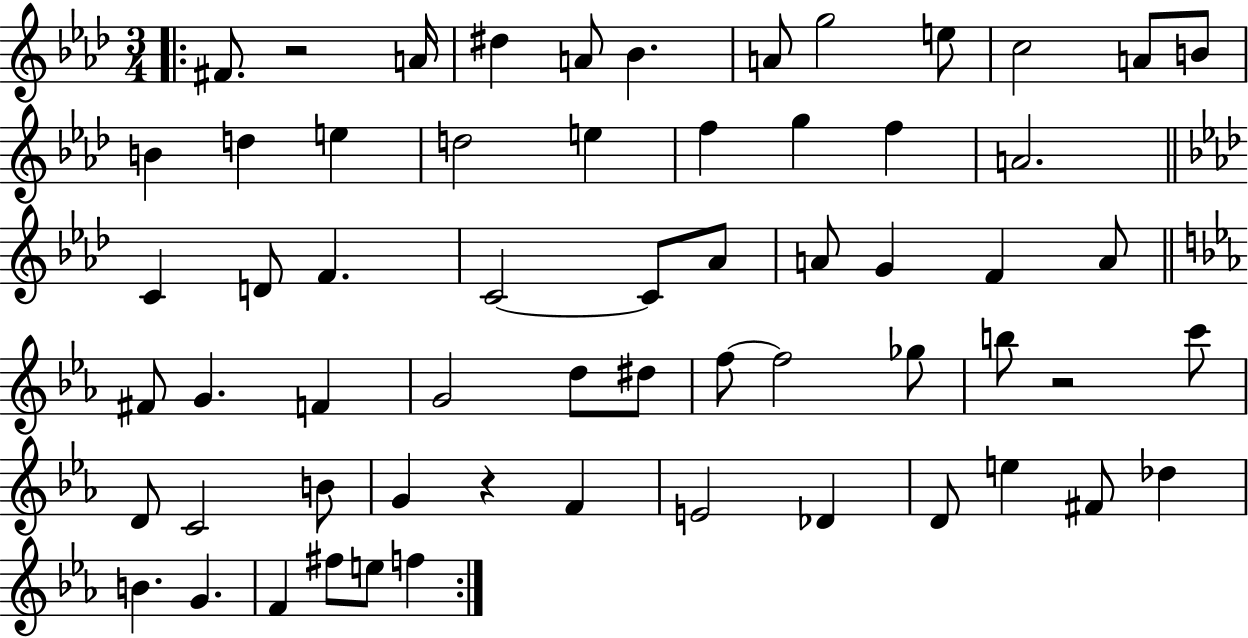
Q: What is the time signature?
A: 3/4